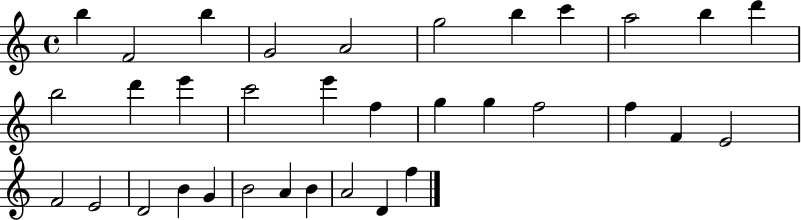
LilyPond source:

{
  \clef treble
  \time 4/4
  \defaultTimeSignature
  \key c \major
  b''4 f'2 b''4 | g'2 a'2 | g''2 b''4 c'''4 | a''2 b''4 d'''4 | \break b''2 d'''4 e'''4 | c'''2 e'''4 f''4 | g''4 g''4 f''2 | f''4 f'4 e'2 | \break f'2 e'2 | d'2 b'4 g'4 | b'2 a'4 b'4 | a'2 d'4 f''4 | \break \bar "|."
}